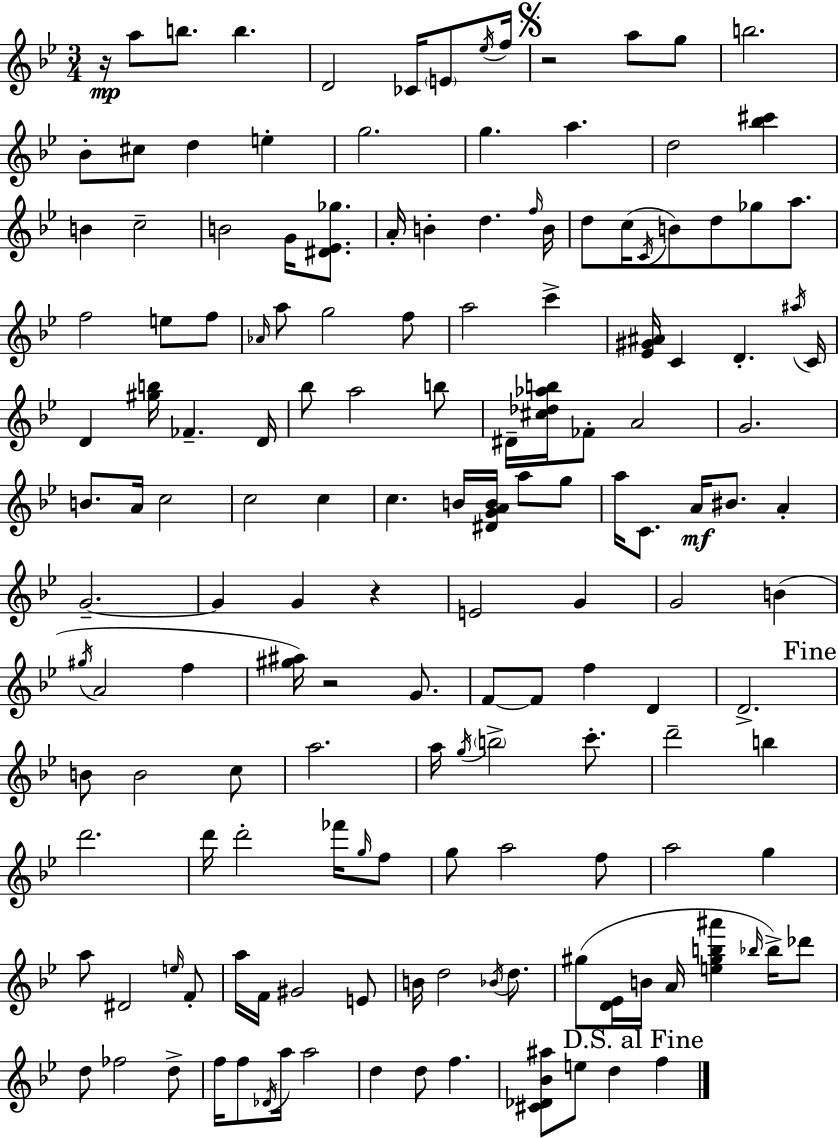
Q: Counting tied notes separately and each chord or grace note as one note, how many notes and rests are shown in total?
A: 155